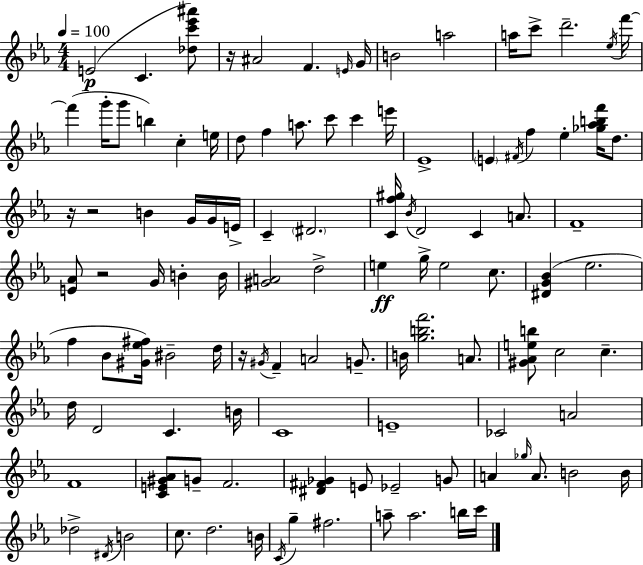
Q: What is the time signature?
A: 4/4